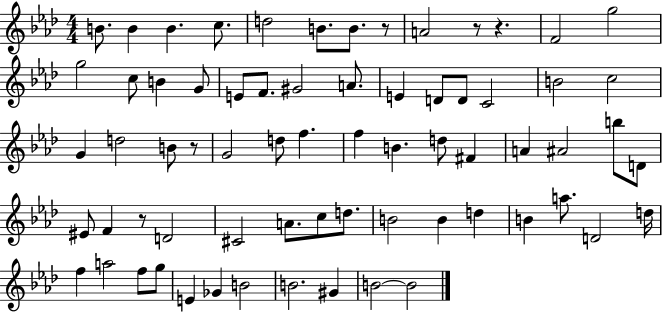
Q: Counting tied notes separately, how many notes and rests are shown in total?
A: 68